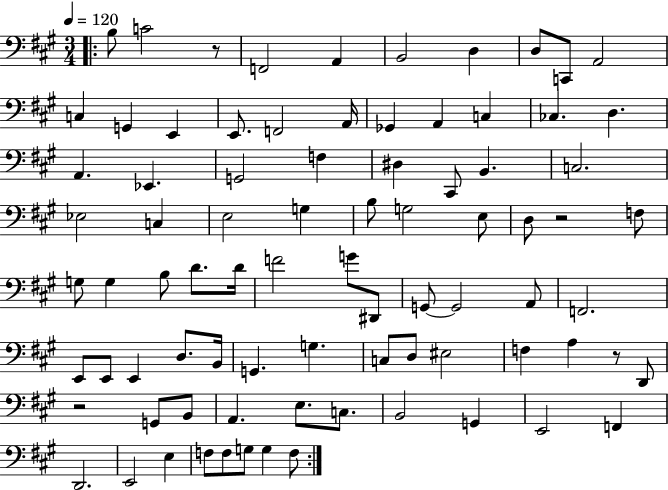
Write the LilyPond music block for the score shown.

{
  \clef bass
  \numericTimeSignature
  \time 3/4
  \key a \major
  \tempo 4 = 120
  \repeat volta 2 { \bar ".|:" b8 c'2 r8 | f,2 a,4 | b,2 d4 | d8 c,8 a,2 | \break c4 g,4 e,4 | e,8. f,2 a,16 | ges,4 a,4 c4 | ces4. d4. | \break a,4. ees,4. | g,2 f4 | dis4 cis,8 b,4. | c2. | \break ees2 c4 | e2 g4 | b8 g2 e8 | d8 r2 f8 | \break g8 g4 b8 d'8. d'16 | f'2 g'8 dis,8 | g,8~ g,2 a,8 | f,2. | \break e,8 e,8 e,4 d8. b,16 | g,4. g4. | c8 d8 eis2 | f4 a4 r8 d,8 | \break r2 g,8 b,8 | a,4. e8. c8. | b,2 g,4 | e,2 f,4 | \break d,2. | e,2 e4 | f8 f8 g8 g4 f8 | }
}